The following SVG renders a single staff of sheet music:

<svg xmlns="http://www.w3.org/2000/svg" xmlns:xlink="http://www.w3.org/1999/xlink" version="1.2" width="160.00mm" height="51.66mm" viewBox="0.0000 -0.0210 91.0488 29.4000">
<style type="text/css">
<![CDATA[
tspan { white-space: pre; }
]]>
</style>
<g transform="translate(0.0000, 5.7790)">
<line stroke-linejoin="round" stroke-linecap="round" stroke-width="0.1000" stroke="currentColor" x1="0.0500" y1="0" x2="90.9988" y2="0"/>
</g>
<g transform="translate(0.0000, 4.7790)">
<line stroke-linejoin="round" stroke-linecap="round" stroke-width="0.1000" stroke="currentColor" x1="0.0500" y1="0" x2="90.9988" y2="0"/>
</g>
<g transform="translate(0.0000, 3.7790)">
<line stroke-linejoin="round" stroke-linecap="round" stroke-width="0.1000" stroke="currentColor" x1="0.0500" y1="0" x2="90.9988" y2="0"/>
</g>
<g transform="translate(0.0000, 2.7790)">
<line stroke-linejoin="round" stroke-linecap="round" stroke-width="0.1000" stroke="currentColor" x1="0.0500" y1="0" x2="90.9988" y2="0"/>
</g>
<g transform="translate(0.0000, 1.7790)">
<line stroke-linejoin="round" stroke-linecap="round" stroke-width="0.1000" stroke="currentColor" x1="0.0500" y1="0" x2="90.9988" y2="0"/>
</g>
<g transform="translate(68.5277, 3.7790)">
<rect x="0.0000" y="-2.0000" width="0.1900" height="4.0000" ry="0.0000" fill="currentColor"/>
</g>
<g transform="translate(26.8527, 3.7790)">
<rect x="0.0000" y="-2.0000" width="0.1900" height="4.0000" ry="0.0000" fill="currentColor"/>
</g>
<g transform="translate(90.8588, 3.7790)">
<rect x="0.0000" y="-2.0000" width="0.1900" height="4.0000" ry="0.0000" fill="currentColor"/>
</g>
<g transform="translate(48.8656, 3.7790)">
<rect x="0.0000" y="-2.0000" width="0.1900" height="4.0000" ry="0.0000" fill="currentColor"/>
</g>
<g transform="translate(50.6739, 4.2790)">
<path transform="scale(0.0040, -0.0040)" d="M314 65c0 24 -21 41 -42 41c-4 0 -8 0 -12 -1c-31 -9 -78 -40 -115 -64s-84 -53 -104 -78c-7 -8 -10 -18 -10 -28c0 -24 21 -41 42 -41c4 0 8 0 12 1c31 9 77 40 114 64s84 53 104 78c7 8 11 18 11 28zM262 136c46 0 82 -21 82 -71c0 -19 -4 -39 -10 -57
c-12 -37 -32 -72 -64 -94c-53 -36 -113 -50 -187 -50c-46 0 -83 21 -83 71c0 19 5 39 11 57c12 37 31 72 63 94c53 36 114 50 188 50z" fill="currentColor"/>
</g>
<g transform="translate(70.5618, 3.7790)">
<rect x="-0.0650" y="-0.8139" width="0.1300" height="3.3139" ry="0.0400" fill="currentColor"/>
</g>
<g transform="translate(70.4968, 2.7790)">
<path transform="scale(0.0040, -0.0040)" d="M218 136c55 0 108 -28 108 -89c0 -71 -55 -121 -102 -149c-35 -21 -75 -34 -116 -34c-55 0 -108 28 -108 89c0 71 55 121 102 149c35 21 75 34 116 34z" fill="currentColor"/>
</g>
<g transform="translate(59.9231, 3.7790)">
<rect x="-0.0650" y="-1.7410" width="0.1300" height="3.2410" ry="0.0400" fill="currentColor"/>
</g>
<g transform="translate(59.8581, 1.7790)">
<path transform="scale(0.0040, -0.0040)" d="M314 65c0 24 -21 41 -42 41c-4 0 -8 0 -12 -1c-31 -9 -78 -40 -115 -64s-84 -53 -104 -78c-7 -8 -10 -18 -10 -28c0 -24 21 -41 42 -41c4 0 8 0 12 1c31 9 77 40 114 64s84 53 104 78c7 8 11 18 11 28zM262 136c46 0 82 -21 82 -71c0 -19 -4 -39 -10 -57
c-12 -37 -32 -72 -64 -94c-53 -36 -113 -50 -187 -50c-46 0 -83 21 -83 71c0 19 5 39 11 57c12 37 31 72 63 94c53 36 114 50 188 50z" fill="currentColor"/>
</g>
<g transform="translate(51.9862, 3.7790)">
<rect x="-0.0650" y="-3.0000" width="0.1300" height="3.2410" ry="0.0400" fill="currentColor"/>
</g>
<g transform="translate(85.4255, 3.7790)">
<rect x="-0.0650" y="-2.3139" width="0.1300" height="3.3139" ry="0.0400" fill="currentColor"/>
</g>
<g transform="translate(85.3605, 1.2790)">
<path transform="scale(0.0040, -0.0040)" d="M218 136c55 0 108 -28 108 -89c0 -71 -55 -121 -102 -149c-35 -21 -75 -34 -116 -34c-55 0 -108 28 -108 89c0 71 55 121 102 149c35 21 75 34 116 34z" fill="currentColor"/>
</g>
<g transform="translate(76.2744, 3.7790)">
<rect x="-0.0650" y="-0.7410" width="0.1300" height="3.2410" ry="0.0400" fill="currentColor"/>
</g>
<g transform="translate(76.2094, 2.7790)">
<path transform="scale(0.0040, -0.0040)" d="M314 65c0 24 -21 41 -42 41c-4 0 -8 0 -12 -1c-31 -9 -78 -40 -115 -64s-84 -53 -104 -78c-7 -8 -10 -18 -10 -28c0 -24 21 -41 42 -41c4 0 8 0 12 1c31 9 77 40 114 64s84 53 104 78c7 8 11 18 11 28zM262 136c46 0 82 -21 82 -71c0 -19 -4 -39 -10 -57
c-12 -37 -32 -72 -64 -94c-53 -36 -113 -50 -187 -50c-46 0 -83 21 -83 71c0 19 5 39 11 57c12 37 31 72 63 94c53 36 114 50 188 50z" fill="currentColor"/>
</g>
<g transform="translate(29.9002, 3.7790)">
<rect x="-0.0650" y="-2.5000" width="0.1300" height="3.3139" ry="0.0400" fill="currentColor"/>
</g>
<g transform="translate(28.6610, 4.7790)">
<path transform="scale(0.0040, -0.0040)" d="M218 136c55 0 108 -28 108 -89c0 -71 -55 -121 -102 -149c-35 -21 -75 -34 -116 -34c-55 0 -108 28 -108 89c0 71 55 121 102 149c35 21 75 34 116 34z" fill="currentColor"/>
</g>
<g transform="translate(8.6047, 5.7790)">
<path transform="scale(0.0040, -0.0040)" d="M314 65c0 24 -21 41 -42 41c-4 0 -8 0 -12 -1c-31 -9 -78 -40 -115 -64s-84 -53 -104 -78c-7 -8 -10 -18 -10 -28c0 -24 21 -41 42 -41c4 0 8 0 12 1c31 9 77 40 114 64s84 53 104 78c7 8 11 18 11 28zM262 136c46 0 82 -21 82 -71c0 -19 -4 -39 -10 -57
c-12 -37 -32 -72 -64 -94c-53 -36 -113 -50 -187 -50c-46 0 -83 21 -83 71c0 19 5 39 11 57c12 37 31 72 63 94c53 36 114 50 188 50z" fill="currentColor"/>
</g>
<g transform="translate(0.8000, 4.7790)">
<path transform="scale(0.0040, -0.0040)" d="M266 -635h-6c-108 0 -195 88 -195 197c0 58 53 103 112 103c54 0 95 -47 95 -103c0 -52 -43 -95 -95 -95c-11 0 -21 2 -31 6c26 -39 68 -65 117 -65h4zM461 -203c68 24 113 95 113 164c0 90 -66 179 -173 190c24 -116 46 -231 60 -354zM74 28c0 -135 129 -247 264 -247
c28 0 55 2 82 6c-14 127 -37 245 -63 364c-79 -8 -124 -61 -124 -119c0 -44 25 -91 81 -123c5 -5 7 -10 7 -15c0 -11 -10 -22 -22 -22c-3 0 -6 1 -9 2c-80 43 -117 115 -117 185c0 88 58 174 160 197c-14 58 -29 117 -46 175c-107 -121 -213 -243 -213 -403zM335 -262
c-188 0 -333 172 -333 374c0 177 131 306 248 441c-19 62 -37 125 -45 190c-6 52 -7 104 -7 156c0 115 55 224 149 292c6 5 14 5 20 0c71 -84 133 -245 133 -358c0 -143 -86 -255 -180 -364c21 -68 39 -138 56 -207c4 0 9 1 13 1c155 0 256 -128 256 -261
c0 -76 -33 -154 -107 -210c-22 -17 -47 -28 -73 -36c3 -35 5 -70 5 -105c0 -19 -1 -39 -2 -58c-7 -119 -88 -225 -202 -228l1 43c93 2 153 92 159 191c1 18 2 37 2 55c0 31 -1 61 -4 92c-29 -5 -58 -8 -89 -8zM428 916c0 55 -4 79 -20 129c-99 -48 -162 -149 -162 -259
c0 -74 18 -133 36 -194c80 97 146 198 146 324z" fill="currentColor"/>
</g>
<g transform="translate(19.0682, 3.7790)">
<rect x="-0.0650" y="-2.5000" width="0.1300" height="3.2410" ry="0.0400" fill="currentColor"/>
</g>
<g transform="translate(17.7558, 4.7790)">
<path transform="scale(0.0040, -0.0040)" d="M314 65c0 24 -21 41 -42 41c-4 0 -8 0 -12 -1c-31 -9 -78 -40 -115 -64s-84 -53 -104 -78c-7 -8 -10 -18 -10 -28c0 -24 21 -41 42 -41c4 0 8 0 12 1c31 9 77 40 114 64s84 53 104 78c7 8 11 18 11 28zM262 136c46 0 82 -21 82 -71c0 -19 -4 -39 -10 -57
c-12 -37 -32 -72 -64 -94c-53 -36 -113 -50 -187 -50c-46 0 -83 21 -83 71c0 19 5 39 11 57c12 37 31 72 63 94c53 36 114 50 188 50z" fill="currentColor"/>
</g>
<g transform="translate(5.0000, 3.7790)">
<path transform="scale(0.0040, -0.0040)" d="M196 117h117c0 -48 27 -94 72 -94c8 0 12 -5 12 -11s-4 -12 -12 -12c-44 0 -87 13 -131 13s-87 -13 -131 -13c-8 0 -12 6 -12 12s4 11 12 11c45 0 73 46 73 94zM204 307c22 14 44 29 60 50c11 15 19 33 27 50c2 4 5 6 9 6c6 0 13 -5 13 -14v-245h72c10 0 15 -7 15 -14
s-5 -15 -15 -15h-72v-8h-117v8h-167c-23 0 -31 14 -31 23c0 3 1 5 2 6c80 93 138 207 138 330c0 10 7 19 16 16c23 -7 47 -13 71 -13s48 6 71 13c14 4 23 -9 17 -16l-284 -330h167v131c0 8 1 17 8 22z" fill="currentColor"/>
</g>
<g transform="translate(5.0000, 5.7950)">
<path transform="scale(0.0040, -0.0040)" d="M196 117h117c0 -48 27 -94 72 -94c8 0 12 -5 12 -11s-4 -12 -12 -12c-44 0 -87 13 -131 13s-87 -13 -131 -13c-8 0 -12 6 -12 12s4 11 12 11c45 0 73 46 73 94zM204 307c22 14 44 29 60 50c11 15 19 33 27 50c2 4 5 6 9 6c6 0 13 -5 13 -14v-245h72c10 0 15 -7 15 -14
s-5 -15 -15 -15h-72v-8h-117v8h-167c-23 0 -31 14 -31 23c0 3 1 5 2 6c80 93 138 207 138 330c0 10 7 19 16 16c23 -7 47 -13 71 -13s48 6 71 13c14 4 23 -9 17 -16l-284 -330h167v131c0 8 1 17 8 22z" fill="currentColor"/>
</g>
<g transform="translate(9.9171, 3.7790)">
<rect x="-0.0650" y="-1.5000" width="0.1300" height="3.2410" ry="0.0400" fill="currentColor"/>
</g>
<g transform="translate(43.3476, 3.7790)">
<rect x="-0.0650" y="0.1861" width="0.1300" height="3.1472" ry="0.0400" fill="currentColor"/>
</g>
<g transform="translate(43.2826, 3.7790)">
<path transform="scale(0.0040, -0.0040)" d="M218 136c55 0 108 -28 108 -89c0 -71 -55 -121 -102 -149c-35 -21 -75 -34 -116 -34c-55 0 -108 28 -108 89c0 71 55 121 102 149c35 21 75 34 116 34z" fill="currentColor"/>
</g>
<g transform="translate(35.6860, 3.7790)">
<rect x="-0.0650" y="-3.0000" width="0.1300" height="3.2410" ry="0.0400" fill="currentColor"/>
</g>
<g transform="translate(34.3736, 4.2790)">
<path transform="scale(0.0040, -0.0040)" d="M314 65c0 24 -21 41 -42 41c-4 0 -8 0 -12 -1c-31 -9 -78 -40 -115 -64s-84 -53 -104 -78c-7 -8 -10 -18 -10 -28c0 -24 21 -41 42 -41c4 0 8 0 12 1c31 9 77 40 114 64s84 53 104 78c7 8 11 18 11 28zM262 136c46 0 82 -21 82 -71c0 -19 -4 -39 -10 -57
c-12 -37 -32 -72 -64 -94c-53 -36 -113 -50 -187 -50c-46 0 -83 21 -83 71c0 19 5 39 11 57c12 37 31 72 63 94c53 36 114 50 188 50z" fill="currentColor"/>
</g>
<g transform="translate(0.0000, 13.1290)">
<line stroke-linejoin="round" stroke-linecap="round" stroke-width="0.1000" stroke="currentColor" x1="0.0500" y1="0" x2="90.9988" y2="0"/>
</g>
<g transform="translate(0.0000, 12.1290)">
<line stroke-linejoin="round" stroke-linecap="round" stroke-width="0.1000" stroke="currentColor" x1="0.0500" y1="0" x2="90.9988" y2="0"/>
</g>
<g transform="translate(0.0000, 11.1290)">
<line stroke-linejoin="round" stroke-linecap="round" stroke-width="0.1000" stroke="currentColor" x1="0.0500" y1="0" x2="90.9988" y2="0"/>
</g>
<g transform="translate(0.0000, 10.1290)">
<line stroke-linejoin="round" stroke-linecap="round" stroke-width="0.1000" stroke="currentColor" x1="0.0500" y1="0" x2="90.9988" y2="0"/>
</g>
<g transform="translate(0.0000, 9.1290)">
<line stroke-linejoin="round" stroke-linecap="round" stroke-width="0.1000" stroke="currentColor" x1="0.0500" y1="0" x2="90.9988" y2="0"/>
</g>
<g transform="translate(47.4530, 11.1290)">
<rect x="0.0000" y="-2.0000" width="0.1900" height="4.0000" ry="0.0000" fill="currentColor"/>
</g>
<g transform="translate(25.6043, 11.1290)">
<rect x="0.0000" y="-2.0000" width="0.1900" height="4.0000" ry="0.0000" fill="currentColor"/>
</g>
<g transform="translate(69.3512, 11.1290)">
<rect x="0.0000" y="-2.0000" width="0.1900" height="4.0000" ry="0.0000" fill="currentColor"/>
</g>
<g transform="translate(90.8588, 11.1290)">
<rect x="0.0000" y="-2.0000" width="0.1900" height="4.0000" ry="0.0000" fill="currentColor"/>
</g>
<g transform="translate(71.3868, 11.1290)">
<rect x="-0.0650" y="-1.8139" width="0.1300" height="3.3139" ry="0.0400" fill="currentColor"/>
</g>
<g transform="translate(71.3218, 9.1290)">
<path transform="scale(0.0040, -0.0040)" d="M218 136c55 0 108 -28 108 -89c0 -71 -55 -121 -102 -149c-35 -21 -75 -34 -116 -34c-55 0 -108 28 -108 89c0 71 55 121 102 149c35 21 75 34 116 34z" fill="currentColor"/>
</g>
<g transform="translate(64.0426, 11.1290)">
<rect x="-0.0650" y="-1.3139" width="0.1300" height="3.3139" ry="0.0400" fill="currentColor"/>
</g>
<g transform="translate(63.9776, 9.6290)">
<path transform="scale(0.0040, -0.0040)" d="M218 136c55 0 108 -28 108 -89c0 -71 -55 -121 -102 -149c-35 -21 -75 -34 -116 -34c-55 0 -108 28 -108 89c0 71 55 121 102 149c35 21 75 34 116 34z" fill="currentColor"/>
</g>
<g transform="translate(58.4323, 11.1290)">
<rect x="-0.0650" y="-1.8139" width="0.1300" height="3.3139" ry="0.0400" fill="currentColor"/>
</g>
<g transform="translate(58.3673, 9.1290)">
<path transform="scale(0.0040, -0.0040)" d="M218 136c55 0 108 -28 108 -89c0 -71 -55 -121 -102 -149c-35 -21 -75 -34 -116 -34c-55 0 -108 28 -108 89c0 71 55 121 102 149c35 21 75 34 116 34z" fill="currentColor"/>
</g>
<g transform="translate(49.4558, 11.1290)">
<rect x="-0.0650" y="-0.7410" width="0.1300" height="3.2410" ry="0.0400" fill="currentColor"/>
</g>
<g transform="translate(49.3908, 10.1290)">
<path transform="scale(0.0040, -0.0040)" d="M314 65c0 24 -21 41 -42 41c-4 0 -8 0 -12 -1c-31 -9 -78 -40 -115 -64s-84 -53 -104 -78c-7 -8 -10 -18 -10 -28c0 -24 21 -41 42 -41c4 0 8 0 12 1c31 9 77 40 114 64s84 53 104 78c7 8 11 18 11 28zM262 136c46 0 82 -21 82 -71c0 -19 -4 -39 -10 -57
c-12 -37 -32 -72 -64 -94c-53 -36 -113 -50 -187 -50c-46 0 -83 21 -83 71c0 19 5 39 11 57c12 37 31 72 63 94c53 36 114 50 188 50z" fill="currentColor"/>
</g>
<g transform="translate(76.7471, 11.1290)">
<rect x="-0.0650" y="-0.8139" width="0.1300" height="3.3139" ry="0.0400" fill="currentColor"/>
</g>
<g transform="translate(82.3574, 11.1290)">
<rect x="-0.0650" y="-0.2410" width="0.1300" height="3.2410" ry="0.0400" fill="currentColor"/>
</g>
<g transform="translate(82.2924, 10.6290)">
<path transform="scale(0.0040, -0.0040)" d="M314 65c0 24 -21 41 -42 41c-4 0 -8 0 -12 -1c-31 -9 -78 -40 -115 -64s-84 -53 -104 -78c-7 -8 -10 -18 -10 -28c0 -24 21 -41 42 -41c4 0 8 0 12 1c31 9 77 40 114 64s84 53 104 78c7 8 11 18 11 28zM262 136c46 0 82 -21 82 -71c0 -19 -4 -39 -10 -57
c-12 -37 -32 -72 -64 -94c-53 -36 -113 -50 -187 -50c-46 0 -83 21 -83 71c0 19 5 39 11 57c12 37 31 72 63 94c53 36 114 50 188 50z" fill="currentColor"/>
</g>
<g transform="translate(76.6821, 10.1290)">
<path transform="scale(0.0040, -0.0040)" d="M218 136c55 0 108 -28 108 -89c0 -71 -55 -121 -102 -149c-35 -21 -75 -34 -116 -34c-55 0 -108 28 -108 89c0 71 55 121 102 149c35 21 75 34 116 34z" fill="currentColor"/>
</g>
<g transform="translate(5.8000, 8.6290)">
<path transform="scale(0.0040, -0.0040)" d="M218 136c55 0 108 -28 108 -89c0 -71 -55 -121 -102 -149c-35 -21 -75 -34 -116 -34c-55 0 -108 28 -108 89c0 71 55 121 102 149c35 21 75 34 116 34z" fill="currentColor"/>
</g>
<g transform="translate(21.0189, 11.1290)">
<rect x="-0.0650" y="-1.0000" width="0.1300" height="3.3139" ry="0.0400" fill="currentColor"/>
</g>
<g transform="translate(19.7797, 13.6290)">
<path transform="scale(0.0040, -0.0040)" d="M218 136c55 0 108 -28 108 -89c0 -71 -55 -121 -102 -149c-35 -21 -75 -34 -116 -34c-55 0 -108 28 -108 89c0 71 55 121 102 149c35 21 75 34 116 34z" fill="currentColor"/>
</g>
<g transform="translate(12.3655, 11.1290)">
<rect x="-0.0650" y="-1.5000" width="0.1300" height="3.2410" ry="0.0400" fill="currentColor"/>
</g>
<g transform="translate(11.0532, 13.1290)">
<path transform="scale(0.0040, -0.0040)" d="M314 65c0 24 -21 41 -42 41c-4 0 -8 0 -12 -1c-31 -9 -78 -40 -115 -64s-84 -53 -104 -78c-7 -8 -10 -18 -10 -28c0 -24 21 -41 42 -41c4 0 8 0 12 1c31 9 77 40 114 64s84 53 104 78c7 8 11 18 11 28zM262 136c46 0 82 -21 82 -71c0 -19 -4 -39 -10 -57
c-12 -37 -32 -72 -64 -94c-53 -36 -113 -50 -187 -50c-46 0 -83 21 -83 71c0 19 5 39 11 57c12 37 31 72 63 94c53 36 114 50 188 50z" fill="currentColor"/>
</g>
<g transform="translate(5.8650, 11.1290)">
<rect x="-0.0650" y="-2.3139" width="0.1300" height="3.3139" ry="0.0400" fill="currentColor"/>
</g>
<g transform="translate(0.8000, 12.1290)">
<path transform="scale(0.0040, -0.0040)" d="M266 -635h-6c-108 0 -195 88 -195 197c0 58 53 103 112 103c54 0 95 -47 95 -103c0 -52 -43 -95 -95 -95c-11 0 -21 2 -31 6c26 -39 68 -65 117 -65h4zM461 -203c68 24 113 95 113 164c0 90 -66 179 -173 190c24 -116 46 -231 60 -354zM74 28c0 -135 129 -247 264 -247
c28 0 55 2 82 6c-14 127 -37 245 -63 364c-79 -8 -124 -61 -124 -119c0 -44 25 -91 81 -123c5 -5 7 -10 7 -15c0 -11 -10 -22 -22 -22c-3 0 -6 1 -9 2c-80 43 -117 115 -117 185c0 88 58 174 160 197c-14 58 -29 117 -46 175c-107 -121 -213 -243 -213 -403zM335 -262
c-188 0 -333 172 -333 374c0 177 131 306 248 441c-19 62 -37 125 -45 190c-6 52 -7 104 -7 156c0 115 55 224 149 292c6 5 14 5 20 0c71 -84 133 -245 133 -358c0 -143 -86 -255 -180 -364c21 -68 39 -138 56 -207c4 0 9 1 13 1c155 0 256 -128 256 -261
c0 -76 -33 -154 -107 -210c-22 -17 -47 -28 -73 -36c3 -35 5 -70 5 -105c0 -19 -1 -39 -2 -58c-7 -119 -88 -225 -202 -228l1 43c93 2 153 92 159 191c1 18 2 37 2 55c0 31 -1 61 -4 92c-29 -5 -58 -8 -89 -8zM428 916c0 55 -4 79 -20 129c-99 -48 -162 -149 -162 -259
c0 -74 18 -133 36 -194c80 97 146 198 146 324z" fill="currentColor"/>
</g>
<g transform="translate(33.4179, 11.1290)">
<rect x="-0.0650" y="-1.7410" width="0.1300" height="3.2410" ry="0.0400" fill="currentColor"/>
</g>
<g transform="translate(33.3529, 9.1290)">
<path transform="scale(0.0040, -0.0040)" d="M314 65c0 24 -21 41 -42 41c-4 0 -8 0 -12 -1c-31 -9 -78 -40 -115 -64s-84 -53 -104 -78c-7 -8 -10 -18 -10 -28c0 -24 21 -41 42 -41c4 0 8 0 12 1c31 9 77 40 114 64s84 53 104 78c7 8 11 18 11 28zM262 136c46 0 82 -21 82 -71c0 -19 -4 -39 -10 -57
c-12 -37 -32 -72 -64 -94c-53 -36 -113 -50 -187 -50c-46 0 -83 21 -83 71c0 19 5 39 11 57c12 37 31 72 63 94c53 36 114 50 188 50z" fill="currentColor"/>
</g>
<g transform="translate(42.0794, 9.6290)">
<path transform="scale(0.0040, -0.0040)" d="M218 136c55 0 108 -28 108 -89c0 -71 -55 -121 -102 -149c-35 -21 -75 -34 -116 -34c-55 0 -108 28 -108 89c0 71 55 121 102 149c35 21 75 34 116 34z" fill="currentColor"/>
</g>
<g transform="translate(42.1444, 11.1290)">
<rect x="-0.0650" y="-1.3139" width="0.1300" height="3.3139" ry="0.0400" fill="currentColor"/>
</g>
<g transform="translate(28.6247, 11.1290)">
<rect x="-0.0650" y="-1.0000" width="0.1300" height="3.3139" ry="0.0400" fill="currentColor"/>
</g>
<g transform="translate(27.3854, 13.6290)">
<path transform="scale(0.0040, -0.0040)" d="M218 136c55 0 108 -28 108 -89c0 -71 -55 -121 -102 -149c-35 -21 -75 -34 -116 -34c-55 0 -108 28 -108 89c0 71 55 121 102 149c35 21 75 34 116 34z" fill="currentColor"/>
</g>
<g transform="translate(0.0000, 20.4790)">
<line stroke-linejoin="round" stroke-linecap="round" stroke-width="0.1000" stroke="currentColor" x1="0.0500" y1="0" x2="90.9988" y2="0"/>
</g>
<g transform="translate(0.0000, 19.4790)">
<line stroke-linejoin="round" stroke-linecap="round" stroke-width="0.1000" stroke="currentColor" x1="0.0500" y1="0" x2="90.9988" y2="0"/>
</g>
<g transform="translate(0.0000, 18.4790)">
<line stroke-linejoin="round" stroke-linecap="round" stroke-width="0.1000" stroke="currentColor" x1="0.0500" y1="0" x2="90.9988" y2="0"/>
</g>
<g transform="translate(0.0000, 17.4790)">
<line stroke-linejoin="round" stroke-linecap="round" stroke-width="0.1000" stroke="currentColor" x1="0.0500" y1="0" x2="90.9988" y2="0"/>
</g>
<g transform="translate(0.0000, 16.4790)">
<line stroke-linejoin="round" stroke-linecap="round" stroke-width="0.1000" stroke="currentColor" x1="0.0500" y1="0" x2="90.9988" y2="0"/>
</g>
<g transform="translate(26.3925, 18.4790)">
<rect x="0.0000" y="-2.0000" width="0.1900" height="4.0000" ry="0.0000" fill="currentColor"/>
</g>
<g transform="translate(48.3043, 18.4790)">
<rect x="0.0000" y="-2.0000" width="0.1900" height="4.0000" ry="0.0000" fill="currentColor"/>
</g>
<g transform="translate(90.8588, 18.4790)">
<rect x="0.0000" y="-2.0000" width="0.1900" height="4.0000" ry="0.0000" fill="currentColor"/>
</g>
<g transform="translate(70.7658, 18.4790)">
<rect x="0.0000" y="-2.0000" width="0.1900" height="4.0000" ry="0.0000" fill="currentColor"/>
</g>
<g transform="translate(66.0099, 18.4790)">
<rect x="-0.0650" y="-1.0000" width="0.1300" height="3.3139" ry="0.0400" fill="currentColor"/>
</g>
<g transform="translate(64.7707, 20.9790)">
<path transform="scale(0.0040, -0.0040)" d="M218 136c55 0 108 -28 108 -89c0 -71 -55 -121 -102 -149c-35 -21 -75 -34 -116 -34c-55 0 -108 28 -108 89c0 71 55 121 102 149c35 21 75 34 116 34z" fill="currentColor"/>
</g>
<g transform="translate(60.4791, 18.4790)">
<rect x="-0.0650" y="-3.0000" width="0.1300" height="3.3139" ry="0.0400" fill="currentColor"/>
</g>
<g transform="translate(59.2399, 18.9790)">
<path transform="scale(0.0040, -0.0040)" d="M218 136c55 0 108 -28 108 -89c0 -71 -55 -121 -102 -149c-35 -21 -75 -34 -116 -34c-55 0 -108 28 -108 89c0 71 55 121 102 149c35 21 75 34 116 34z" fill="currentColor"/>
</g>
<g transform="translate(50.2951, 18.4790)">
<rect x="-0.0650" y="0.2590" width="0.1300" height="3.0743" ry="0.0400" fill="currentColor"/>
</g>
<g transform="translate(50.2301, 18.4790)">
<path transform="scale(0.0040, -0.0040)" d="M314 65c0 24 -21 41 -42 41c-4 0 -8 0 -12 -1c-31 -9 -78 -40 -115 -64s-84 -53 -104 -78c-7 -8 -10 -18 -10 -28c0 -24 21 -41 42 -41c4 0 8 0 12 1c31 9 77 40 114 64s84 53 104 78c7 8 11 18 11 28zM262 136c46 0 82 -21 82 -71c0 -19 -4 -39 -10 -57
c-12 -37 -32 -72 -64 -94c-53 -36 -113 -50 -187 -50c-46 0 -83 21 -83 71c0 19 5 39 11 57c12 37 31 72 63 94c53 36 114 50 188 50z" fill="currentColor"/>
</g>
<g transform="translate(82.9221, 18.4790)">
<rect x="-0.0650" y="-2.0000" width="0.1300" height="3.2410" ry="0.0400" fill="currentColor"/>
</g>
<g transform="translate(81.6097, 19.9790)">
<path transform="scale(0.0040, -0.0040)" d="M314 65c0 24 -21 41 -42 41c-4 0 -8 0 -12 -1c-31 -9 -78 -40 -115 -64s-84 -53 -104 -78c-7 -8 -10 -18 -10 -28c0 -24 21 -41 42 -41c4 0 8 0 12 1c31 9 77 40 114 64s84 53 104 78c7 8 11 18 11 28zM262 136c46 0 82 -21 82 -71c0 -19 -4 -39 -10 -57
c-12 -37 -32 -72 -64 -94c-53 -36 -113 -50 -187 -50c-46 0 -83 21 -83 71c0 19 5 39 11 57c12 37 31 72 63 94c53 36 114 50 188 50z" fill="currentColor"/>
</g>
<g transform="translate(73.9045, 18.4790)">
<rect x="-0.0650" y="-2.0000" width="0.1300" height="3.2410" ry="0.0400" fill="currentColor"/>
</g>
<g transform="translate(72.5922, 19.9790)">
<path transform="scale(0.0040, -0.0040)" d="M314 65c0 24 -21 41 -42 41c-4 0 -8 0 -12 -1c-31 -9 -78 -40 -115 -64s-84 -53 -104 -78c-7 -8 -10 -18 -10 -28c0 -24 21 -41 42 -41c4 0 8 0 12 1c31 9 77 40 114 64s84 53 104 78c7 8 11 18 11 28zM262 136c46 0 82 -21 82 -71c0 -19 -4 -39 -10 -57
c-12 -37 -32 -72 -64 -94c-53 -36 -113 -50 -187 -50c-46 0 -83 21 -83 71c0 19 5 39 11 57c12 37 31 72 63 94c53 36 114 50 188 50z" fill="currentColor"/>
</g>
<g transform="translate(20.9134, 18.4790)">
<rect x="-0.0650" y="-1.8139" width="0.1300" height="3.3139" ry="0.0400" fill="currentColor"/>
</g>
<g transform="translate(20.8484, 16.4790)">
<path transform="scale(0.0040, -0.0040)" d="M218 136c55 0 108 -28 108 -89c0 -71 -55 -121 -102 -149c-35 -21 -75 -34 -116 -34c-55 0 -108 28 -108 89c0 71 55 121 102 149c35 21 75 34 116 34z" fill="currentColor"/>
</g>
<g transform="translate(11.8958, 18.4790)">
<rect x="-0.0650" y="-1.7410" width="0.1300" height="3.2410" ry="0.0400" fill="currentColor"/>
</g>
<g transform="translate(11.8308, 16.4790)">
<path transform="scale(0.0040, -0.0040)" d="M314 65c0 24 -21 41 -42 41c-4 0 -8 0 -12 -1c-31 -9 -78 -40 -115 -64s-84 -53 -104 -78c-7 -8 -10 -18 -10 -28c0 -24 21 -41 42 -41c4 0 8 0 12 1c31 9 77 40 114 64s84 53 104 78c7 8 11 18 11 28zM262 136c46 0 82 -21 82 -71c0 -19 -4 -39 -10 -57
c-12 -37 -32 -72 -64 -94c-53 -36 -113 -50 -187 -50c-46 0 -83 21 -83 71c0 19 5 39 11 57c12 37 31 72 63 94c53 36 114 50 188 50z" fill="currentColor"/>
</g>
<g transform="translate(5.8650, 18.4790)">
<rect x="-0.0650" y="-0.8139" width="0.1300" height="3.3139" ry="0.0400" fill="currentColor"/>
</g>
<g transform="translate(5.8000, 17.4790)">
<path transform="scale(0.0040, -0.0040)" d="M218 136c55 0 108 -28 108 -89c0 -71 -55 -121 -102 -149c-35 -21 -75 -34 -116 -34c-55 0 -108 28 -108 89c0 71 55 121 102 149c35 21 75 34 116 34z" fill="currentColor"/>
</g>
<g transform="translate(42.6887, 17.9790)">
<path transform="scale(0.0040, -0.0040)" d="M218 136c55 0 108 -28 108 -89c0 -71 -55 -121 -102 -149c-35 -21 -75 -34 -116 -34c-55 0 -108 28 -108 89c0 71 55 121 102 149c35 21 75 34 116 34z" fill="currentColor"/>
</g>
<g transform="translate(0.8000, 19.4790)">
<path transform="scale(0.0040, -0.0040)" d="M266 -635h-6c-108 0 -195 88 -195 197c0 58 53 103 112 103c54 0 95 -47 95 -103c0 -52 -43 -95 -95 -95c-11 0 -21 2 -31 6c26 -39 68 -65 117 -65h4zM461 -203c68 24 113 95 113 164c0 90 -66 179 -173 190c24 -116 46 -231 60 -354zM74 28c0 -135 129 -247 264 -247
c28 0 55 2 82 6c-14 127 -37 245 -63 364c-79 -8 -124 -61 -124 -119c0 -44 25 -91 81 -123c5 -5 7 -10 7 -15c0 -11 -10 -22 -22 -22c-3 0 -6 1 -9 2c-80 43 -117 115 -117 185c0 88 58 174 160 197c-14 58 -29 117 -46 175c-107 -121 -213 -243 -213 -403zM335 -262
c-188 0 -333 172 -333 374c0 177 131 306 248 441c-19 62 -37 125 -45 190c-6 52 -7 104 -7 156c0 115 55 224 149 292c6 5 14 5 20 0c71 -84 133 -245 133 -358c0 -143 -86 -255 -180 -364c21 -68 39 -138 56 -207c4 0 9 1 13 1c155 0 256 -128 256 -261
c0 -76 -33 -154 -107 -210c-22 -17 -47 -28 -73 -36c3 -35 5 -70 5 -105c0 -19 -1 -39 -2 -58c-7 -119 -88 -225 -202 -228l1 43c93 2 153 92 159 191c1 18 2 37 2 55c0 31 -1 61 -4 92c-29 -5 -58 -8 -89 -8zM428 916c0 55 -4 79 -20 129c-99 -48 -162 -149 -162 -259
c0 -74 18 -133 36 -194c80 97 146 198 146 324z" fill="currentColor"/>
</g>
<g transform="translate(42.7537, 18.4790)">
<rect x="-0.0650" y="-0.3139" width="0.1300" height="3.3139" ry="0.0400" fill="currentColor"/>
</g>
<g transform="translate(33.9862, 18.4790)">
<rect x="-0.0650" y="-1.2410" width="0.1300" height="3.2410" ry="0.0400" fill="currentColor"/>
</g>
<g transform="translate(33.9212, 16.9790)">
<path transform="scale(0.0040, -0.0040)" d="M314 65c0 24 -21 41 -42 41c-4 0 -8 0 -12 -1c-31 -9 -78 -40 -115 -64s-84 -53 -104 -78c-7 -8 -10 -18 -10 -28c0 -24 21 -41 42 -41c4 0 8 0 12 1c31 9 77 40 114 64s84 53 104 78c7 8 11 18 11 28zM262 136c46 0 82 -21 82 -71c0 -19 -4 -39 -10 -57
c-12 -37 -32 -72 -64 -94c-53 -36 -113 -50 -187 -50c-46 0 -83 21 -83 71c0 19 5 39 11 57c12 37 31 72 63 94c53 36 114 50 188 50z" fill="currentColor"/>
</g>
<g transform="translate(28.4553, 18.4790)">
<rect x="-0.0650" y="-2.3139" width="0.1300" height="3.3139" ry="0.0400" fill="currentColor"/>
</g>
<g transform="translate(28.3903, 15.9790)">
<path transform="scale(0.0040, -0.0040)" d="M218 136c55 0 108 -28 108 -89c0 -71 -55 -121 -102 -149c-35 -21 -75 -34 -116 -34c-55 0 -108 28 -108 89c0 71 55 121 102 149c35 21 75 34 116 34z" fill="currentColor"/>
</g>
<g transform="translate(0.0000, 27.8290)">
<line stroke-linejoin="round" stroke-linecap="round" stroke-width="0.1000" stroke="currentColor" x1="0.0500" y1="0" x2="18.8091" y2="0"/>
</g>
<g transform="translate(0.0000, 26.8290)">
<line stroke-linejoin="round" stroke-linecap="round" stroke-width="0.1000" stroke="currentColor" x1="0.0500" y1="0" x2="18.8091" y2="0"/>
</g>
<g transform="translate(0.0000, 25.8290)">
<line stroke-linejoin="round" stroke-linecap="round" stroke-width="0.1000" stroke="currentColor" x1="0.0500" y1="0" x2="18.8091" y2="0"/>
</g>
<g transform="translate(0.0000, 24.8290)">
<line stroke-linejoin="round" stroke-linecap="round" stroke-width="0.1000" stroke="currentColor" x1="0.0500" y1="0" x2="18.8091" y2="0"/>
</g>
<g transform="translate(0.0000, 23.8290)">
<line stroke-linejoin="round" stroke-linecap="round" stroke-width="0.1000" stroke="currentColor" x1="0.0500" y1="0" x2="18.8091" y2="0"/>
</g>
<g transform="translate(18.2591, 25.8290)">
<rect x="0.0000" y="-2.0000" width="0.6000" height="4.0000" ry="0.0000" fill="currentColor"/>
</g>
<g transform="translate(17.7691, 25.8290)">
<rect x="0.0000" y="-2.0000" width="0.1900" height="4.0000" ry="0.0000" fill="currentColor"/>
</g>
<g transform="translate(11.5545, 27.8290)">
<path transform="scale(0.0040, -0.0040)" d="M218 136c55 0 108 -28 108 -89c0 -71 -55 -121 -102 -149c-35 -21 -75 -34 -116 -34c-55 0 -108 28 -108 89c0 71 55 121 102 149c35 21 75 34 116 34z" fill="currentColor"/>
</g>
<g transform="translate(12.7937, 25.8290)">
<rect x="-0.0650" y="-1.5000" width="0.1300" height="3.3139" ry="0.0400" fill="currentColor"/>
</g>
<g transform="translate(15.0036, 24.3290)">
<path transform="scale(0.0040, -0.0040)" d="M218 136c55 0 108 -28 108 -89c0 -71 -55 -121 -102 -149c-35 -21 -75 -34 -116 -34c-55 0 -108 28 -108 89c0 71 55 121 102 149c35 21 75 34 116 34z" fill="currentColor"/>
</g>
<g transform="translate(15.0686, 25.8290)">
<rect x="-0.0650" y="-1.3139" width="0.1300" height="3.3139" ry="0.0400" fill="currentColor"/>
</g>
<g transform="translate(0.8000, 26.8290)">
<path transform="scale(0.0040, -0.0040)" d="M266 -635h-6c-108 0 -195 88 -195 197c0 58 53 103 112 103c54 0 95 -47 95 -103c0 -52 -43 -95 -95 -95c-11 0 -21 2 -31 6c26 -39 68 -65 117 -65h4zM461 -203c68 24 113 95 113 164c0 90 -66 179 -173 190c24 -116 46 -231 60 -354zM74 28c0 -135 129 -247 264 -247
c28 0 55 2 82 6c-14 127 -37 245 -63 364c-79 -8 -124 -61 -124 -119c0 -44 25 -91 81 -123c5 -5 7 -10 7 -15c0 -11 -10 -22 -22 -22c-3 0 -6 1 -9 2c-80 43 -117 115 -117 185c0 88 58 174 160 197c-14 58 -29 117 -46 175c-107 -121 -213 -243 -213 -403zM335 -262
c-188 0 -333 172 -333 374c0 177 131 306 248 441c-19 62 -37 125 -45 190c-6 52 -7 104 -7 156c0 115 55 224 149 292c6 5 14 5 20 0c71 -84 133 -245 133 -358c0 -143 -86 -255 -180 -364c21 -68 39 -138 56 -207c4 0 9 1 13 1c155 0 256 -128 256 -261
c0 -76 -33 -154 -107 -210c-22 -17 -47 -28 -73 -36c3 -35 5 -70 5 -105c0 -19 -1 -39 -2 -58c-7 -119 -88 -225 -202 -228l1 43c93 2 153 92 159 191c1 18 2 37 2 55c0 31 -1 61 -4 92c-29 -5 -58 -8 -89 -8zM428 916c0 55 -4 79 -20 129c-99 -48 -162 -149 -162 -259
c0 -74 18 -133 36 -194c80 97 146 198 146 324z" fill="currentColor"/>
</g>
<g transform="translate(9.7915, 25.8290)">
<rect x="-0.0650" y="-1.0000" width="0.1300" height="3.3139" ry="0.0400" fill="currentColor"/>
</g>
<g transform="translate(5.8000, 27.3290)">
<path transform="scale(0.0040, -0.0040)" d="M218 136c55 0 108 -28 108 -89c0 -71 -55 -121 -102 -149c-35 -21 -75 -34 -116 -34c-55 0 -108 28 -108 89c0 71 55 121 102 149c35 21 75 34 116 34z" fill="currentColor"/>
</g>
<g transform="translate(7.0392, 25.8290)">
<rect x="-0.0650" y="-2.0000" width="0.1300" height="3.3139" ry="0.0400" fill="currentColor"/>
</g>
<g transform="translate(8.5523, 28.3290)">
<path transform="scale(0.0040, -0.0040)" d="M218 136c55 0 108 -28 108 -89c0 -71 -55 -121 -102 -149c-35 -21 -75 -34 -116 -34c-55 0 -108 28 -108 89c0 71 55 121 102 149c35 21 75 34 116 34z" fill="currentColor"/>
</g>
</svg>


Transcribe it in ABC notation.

X:1
T:
M:4/4
L:1/8
K:C
E4 G4 | G2 A4 B2 | A4 f4 | d2 d4 g2 |
g2 E4 D2 | D2 f4 e2 | d4 f2 e2 | f2 d2 c4 |
d2 f4 f2 | g2 e4 c2 | B4 A2 D2 | F4 F4 |
F2 D2 E2 e2 |]